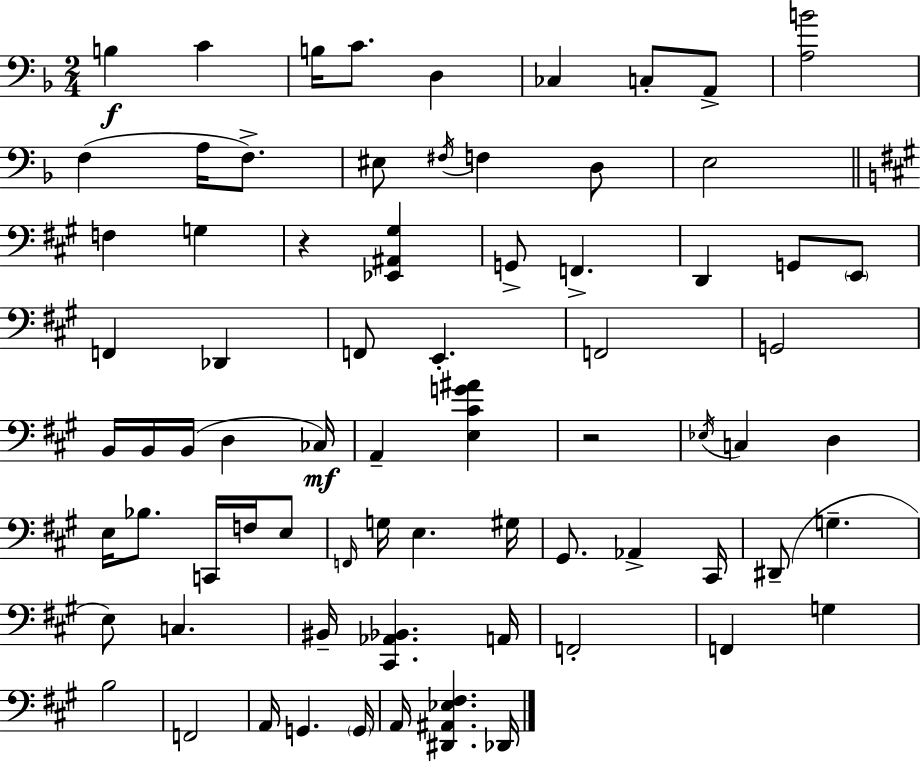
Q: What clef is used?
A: bass